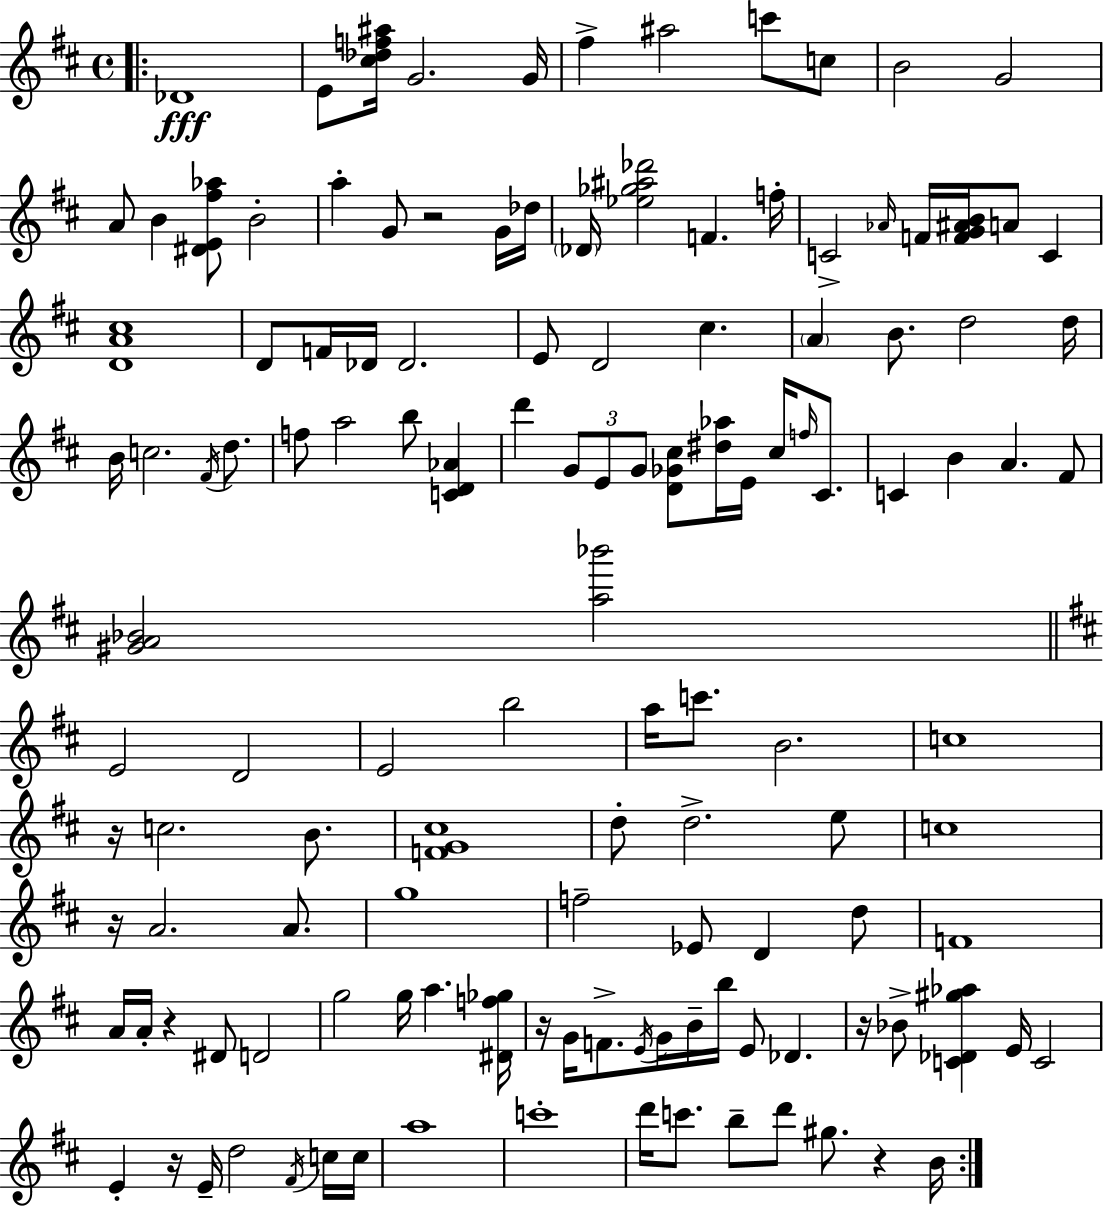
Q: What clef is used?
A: treble